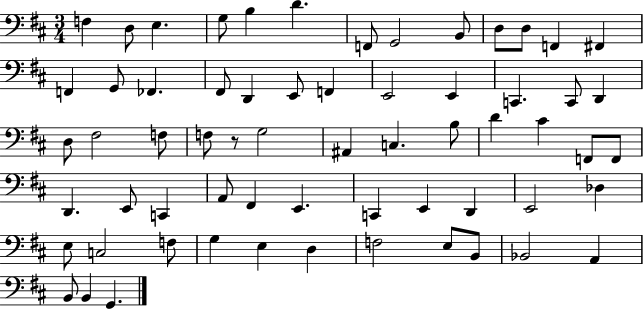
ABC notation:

X:1
T:
M:3/4
L:1/8
K:D clef=bass
=F,2 D, E,3 | G, B,2 D3 | =F,, G,,4 B,, | D, D, =F,,2 ^F,,2 |
=F,,2 G,, _F,,3 | F,, D,,2 E,, =F,,2 | E,,4 E,,2 | =C,,3 =C,, D,,2 |
D, F,4 =F, | =F, z G,4 | ^A,,2 =C,3 B, | D2 C2 =F,, =F,, |
D,,3 E,, =C,,2 | A,, F,,2 E,,3 | =C,,2 E,,2 D,,2 | E,,4 _D,2 |
E, =C,4 =F, | G,2 E,2 D,2 | =F,4 E, B,, | _B,,4 A,,2 |
B,, B,,2 G,,3 |]